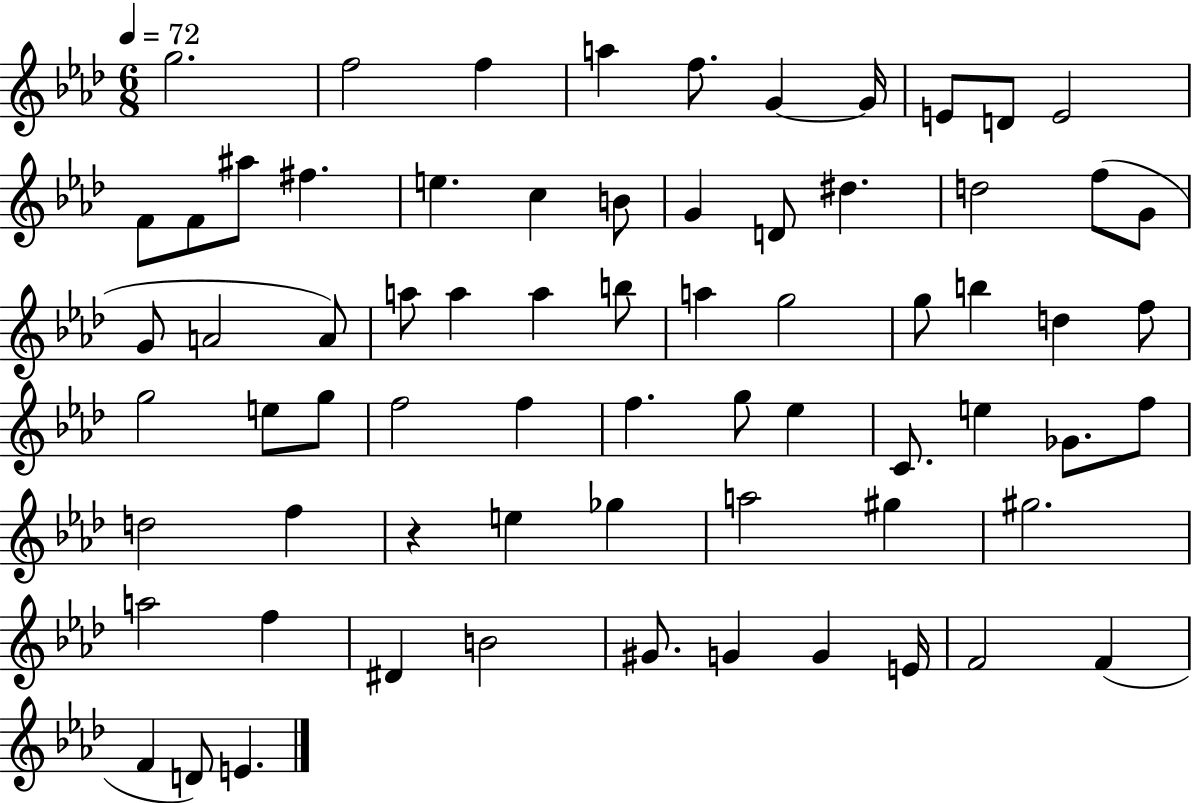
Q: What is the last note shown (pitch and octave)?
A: E4